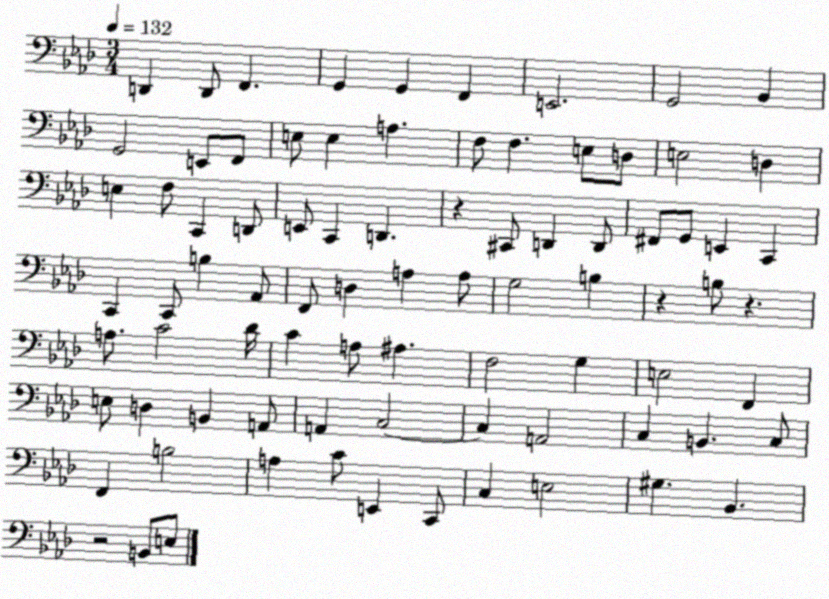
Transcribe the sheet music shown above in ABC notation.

X:1
T:
M:3/4
L:1/8
Q:1/4=132
K:Ab clef=bass
=D,,2 =D,, F,,3 | G,,2 G,,2 F,,2 | =E,,6 | G,,4 B,,2 |
G,,4 =E,, F,, | =E, =E,2 =A,3 | F, F,3 =E, =D, | =E,4 =D,2 |
=E,2 F, C,,2 =D,, | =E,, C,,2 =D,,3 | z2 ^C,, =D,,2 =D,, | ^F,, G,, =E,,2 C,,2 |
C,,2 C,, =B,2 A,, | F,, =D,2 =A,2 =A, | G,4 =B,2 | z2 =B, z3 |
=A,3/2 C4 D/2 | C2 =A, ^A,3 | F,4 G,2 | =E,4 F,,2 |
=E, =D,2 =B,,2 =A,, | =A,,2 C,4- | C,2 =A,,4 | C,2 =B,,3 C, |
F,,2 =B,4 | =A,2 C =E,,2 C,, | C,2 =E,4 | ^G,3 B,,3 |
z4 =B,, =E, |]